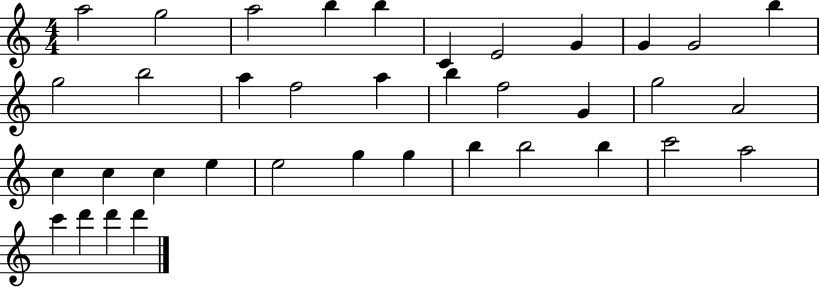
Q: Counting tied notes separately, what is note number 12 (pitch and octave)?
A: G5